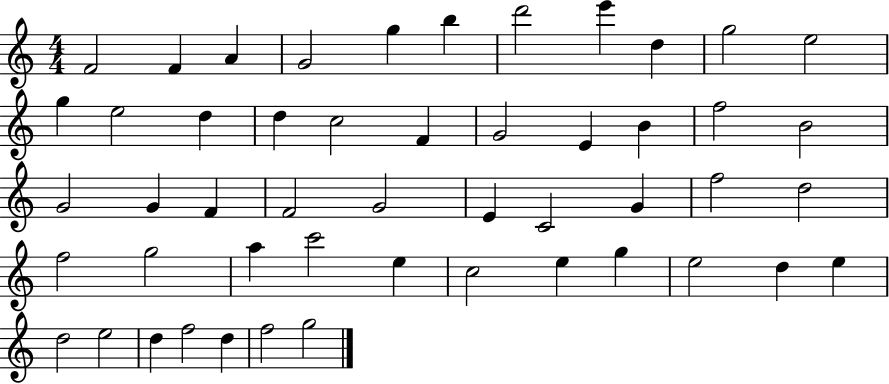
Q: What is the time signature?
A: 4/4